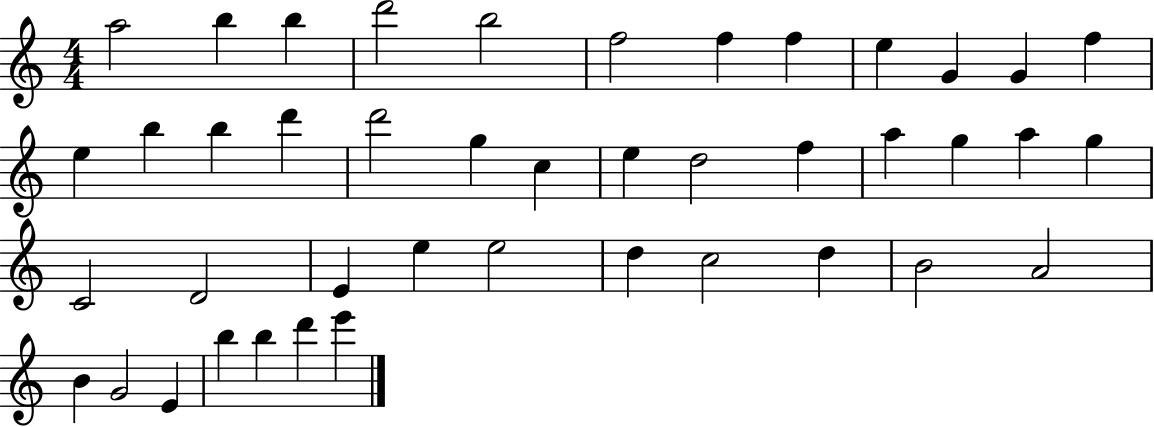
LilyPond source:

{
  \clef treble
  \numericTimeSignature
  \time 4/4
  \key c \major
  a''2 b''4 b''4 | d'''2 b''2 | f''2 f''4 f''4 | e''4 g'4 g'4 f''4 | \break e''4 b''4 b''4 d'''4 | d'''2 g''4 c''4 | e''4 d''2 f''4 | a''4 g''4 a''4 g''4 | \break c'2 d'2 | e'4 e''4 e''2 | d''4 c''2 d''4 | b'2 a'2 | \break b'4 g'2 e'4 | b''4 b''4 d'''4 e'''4 | \bar "|."
}